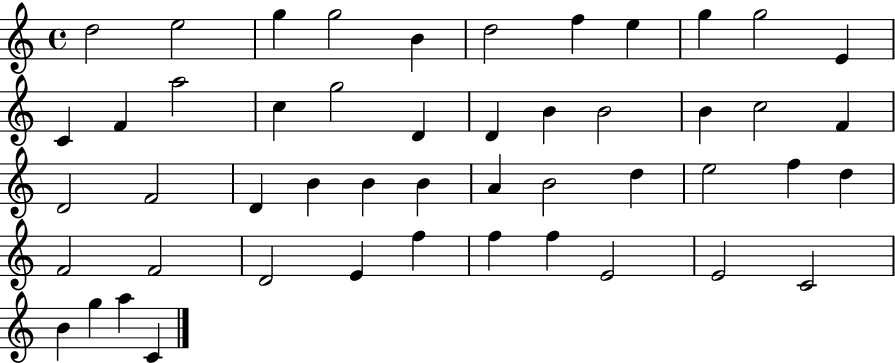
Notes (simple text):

D5/h E5/h G5/q G5/h B4/q D5/h F5/q E5/q G5/q G5/h E4/q C4/q F4/q A5/h C5/q G5/h D4/q D4/q B4/q B4/h B4/q C5/h F4/q D4/h F4/h D4/q B4/q B4/q B4/q A4/q B4/h D5/q E5/h F5/q D5/q F4/h F4/h D4/h E4/q F5/q F5/q F5/q E4/h E4/h C4/h B4/q G5/q A5/q C4/q